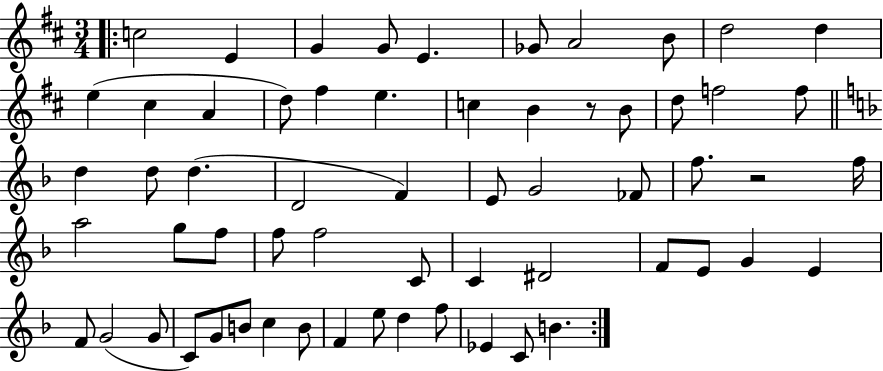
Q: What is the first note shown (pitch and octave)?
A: C5